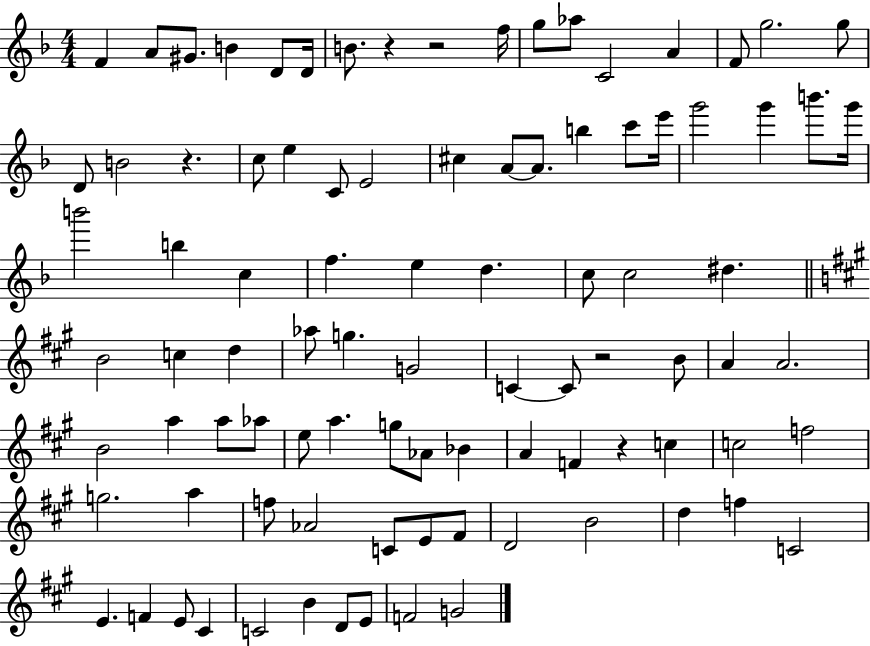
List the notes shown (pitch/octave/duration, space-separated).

F4/q A4/e G#4/e. B4/q D4/e D4/s B4/e. R/q R/h F5/s G5/e Ab5/e C4/h A4/q F4/e G5/h. G5/e D4/e B4/h R/q. C5/e E5/q C4/e E4/h C#5/q A4/e A4/e. B5/q C6/e E6/s G6/h G6/q B6/e. G6/s B6/h B5/q C5/q F5/q. E5/q D5/q. C5/e C5/h D#5/q. B4/h C5/q D5/q Ab5/e G5/q. G4/h C4/q C4/e R/h B4/e A4/q A4/h. B4/h A5/q A5/e Ab5/e E5/e A5/q. G5/e Ab4/e Bb4/q A4/q F4/q R/q C5/q C5/h F5/h G5/h. A5/q F5/e Ab4/h C4/e E4/e F#4/e D4/h B4/h D5/q F5/q C4/h E4/q. F4/q E4/e C#4/q C4/h B4/q D4/e E4/e F4/h G4/h